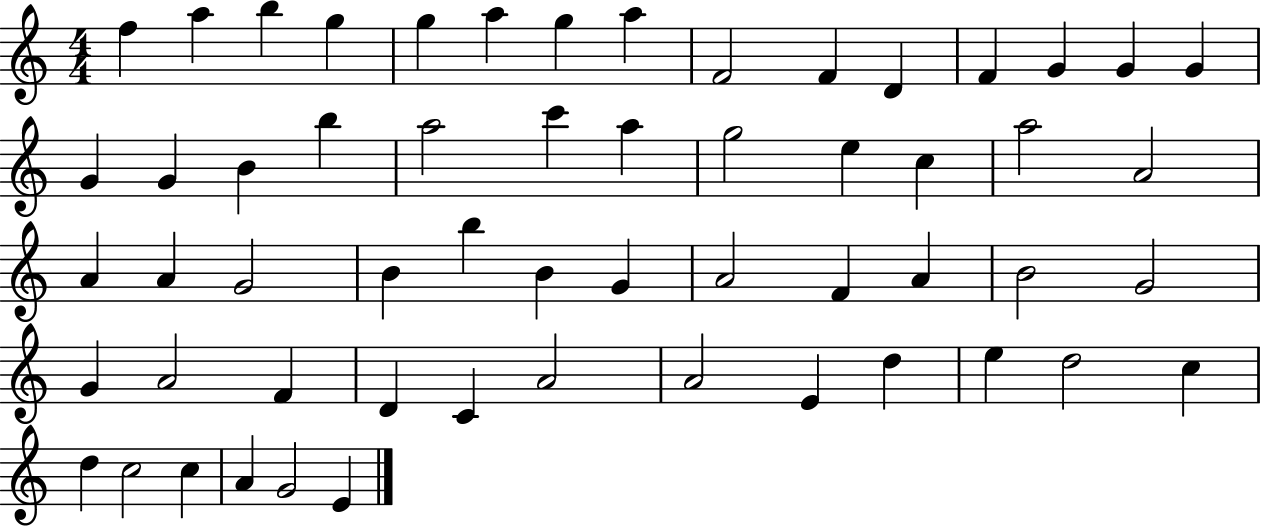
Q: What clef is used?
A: treble